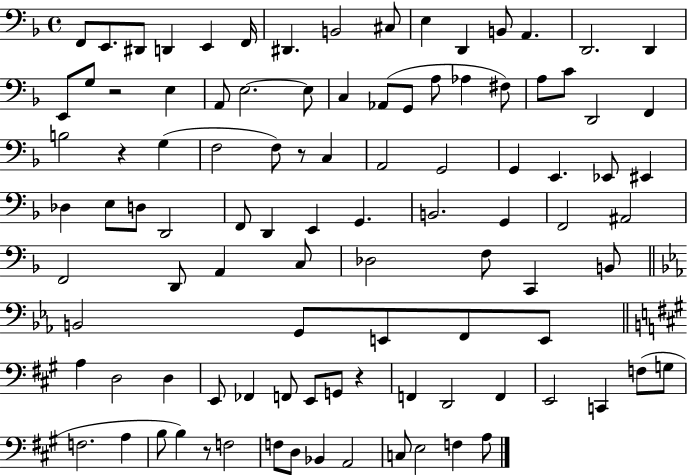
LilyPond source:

{
  \clef bass
  \time 4/4
  \defaultTimeSignature
  \key f \major
  f,8 e,8. dis,8 d,4 e,4 f,16 | dis,4. b,2 cis8 | e4 d,4 b,8 a,4. | d,2. d,4 | \break e,8 g8 r2 e4 | a,8 e2.~ e8 | c4 aes,8( g,8 a8 aes4 fis8) | a8 c'8 d,2 f,4 | \break b2 r4 g4( | f2 f8) r8 c4 | a,2 g,2 | g,4 e,4. ees,8 eis,4 | \break des4 e8 d8 d,2 | f,8 d,4 e,4 g,4. | b,2. g,4 | f,2 ais,2 | \break f,2 d,8 a,4 c8 | des2 f8 c,4 b,8 | \bar "||" \break \key c \minor b,2 g,8 e,8 f,8 e,8 | \bar "||" \break \key a \major a4 d2 d4 | e,8 fes,4 f,8 e,8 g,8 r4 | f,4 d,2 f,4 | e,2 c,4 f8( g8 | \break f2. a4 | b8 b4) r8 f2 | f8 d8 bes,4 a,2 | c8 e2 f4 a8 | \break \bar "|."
}